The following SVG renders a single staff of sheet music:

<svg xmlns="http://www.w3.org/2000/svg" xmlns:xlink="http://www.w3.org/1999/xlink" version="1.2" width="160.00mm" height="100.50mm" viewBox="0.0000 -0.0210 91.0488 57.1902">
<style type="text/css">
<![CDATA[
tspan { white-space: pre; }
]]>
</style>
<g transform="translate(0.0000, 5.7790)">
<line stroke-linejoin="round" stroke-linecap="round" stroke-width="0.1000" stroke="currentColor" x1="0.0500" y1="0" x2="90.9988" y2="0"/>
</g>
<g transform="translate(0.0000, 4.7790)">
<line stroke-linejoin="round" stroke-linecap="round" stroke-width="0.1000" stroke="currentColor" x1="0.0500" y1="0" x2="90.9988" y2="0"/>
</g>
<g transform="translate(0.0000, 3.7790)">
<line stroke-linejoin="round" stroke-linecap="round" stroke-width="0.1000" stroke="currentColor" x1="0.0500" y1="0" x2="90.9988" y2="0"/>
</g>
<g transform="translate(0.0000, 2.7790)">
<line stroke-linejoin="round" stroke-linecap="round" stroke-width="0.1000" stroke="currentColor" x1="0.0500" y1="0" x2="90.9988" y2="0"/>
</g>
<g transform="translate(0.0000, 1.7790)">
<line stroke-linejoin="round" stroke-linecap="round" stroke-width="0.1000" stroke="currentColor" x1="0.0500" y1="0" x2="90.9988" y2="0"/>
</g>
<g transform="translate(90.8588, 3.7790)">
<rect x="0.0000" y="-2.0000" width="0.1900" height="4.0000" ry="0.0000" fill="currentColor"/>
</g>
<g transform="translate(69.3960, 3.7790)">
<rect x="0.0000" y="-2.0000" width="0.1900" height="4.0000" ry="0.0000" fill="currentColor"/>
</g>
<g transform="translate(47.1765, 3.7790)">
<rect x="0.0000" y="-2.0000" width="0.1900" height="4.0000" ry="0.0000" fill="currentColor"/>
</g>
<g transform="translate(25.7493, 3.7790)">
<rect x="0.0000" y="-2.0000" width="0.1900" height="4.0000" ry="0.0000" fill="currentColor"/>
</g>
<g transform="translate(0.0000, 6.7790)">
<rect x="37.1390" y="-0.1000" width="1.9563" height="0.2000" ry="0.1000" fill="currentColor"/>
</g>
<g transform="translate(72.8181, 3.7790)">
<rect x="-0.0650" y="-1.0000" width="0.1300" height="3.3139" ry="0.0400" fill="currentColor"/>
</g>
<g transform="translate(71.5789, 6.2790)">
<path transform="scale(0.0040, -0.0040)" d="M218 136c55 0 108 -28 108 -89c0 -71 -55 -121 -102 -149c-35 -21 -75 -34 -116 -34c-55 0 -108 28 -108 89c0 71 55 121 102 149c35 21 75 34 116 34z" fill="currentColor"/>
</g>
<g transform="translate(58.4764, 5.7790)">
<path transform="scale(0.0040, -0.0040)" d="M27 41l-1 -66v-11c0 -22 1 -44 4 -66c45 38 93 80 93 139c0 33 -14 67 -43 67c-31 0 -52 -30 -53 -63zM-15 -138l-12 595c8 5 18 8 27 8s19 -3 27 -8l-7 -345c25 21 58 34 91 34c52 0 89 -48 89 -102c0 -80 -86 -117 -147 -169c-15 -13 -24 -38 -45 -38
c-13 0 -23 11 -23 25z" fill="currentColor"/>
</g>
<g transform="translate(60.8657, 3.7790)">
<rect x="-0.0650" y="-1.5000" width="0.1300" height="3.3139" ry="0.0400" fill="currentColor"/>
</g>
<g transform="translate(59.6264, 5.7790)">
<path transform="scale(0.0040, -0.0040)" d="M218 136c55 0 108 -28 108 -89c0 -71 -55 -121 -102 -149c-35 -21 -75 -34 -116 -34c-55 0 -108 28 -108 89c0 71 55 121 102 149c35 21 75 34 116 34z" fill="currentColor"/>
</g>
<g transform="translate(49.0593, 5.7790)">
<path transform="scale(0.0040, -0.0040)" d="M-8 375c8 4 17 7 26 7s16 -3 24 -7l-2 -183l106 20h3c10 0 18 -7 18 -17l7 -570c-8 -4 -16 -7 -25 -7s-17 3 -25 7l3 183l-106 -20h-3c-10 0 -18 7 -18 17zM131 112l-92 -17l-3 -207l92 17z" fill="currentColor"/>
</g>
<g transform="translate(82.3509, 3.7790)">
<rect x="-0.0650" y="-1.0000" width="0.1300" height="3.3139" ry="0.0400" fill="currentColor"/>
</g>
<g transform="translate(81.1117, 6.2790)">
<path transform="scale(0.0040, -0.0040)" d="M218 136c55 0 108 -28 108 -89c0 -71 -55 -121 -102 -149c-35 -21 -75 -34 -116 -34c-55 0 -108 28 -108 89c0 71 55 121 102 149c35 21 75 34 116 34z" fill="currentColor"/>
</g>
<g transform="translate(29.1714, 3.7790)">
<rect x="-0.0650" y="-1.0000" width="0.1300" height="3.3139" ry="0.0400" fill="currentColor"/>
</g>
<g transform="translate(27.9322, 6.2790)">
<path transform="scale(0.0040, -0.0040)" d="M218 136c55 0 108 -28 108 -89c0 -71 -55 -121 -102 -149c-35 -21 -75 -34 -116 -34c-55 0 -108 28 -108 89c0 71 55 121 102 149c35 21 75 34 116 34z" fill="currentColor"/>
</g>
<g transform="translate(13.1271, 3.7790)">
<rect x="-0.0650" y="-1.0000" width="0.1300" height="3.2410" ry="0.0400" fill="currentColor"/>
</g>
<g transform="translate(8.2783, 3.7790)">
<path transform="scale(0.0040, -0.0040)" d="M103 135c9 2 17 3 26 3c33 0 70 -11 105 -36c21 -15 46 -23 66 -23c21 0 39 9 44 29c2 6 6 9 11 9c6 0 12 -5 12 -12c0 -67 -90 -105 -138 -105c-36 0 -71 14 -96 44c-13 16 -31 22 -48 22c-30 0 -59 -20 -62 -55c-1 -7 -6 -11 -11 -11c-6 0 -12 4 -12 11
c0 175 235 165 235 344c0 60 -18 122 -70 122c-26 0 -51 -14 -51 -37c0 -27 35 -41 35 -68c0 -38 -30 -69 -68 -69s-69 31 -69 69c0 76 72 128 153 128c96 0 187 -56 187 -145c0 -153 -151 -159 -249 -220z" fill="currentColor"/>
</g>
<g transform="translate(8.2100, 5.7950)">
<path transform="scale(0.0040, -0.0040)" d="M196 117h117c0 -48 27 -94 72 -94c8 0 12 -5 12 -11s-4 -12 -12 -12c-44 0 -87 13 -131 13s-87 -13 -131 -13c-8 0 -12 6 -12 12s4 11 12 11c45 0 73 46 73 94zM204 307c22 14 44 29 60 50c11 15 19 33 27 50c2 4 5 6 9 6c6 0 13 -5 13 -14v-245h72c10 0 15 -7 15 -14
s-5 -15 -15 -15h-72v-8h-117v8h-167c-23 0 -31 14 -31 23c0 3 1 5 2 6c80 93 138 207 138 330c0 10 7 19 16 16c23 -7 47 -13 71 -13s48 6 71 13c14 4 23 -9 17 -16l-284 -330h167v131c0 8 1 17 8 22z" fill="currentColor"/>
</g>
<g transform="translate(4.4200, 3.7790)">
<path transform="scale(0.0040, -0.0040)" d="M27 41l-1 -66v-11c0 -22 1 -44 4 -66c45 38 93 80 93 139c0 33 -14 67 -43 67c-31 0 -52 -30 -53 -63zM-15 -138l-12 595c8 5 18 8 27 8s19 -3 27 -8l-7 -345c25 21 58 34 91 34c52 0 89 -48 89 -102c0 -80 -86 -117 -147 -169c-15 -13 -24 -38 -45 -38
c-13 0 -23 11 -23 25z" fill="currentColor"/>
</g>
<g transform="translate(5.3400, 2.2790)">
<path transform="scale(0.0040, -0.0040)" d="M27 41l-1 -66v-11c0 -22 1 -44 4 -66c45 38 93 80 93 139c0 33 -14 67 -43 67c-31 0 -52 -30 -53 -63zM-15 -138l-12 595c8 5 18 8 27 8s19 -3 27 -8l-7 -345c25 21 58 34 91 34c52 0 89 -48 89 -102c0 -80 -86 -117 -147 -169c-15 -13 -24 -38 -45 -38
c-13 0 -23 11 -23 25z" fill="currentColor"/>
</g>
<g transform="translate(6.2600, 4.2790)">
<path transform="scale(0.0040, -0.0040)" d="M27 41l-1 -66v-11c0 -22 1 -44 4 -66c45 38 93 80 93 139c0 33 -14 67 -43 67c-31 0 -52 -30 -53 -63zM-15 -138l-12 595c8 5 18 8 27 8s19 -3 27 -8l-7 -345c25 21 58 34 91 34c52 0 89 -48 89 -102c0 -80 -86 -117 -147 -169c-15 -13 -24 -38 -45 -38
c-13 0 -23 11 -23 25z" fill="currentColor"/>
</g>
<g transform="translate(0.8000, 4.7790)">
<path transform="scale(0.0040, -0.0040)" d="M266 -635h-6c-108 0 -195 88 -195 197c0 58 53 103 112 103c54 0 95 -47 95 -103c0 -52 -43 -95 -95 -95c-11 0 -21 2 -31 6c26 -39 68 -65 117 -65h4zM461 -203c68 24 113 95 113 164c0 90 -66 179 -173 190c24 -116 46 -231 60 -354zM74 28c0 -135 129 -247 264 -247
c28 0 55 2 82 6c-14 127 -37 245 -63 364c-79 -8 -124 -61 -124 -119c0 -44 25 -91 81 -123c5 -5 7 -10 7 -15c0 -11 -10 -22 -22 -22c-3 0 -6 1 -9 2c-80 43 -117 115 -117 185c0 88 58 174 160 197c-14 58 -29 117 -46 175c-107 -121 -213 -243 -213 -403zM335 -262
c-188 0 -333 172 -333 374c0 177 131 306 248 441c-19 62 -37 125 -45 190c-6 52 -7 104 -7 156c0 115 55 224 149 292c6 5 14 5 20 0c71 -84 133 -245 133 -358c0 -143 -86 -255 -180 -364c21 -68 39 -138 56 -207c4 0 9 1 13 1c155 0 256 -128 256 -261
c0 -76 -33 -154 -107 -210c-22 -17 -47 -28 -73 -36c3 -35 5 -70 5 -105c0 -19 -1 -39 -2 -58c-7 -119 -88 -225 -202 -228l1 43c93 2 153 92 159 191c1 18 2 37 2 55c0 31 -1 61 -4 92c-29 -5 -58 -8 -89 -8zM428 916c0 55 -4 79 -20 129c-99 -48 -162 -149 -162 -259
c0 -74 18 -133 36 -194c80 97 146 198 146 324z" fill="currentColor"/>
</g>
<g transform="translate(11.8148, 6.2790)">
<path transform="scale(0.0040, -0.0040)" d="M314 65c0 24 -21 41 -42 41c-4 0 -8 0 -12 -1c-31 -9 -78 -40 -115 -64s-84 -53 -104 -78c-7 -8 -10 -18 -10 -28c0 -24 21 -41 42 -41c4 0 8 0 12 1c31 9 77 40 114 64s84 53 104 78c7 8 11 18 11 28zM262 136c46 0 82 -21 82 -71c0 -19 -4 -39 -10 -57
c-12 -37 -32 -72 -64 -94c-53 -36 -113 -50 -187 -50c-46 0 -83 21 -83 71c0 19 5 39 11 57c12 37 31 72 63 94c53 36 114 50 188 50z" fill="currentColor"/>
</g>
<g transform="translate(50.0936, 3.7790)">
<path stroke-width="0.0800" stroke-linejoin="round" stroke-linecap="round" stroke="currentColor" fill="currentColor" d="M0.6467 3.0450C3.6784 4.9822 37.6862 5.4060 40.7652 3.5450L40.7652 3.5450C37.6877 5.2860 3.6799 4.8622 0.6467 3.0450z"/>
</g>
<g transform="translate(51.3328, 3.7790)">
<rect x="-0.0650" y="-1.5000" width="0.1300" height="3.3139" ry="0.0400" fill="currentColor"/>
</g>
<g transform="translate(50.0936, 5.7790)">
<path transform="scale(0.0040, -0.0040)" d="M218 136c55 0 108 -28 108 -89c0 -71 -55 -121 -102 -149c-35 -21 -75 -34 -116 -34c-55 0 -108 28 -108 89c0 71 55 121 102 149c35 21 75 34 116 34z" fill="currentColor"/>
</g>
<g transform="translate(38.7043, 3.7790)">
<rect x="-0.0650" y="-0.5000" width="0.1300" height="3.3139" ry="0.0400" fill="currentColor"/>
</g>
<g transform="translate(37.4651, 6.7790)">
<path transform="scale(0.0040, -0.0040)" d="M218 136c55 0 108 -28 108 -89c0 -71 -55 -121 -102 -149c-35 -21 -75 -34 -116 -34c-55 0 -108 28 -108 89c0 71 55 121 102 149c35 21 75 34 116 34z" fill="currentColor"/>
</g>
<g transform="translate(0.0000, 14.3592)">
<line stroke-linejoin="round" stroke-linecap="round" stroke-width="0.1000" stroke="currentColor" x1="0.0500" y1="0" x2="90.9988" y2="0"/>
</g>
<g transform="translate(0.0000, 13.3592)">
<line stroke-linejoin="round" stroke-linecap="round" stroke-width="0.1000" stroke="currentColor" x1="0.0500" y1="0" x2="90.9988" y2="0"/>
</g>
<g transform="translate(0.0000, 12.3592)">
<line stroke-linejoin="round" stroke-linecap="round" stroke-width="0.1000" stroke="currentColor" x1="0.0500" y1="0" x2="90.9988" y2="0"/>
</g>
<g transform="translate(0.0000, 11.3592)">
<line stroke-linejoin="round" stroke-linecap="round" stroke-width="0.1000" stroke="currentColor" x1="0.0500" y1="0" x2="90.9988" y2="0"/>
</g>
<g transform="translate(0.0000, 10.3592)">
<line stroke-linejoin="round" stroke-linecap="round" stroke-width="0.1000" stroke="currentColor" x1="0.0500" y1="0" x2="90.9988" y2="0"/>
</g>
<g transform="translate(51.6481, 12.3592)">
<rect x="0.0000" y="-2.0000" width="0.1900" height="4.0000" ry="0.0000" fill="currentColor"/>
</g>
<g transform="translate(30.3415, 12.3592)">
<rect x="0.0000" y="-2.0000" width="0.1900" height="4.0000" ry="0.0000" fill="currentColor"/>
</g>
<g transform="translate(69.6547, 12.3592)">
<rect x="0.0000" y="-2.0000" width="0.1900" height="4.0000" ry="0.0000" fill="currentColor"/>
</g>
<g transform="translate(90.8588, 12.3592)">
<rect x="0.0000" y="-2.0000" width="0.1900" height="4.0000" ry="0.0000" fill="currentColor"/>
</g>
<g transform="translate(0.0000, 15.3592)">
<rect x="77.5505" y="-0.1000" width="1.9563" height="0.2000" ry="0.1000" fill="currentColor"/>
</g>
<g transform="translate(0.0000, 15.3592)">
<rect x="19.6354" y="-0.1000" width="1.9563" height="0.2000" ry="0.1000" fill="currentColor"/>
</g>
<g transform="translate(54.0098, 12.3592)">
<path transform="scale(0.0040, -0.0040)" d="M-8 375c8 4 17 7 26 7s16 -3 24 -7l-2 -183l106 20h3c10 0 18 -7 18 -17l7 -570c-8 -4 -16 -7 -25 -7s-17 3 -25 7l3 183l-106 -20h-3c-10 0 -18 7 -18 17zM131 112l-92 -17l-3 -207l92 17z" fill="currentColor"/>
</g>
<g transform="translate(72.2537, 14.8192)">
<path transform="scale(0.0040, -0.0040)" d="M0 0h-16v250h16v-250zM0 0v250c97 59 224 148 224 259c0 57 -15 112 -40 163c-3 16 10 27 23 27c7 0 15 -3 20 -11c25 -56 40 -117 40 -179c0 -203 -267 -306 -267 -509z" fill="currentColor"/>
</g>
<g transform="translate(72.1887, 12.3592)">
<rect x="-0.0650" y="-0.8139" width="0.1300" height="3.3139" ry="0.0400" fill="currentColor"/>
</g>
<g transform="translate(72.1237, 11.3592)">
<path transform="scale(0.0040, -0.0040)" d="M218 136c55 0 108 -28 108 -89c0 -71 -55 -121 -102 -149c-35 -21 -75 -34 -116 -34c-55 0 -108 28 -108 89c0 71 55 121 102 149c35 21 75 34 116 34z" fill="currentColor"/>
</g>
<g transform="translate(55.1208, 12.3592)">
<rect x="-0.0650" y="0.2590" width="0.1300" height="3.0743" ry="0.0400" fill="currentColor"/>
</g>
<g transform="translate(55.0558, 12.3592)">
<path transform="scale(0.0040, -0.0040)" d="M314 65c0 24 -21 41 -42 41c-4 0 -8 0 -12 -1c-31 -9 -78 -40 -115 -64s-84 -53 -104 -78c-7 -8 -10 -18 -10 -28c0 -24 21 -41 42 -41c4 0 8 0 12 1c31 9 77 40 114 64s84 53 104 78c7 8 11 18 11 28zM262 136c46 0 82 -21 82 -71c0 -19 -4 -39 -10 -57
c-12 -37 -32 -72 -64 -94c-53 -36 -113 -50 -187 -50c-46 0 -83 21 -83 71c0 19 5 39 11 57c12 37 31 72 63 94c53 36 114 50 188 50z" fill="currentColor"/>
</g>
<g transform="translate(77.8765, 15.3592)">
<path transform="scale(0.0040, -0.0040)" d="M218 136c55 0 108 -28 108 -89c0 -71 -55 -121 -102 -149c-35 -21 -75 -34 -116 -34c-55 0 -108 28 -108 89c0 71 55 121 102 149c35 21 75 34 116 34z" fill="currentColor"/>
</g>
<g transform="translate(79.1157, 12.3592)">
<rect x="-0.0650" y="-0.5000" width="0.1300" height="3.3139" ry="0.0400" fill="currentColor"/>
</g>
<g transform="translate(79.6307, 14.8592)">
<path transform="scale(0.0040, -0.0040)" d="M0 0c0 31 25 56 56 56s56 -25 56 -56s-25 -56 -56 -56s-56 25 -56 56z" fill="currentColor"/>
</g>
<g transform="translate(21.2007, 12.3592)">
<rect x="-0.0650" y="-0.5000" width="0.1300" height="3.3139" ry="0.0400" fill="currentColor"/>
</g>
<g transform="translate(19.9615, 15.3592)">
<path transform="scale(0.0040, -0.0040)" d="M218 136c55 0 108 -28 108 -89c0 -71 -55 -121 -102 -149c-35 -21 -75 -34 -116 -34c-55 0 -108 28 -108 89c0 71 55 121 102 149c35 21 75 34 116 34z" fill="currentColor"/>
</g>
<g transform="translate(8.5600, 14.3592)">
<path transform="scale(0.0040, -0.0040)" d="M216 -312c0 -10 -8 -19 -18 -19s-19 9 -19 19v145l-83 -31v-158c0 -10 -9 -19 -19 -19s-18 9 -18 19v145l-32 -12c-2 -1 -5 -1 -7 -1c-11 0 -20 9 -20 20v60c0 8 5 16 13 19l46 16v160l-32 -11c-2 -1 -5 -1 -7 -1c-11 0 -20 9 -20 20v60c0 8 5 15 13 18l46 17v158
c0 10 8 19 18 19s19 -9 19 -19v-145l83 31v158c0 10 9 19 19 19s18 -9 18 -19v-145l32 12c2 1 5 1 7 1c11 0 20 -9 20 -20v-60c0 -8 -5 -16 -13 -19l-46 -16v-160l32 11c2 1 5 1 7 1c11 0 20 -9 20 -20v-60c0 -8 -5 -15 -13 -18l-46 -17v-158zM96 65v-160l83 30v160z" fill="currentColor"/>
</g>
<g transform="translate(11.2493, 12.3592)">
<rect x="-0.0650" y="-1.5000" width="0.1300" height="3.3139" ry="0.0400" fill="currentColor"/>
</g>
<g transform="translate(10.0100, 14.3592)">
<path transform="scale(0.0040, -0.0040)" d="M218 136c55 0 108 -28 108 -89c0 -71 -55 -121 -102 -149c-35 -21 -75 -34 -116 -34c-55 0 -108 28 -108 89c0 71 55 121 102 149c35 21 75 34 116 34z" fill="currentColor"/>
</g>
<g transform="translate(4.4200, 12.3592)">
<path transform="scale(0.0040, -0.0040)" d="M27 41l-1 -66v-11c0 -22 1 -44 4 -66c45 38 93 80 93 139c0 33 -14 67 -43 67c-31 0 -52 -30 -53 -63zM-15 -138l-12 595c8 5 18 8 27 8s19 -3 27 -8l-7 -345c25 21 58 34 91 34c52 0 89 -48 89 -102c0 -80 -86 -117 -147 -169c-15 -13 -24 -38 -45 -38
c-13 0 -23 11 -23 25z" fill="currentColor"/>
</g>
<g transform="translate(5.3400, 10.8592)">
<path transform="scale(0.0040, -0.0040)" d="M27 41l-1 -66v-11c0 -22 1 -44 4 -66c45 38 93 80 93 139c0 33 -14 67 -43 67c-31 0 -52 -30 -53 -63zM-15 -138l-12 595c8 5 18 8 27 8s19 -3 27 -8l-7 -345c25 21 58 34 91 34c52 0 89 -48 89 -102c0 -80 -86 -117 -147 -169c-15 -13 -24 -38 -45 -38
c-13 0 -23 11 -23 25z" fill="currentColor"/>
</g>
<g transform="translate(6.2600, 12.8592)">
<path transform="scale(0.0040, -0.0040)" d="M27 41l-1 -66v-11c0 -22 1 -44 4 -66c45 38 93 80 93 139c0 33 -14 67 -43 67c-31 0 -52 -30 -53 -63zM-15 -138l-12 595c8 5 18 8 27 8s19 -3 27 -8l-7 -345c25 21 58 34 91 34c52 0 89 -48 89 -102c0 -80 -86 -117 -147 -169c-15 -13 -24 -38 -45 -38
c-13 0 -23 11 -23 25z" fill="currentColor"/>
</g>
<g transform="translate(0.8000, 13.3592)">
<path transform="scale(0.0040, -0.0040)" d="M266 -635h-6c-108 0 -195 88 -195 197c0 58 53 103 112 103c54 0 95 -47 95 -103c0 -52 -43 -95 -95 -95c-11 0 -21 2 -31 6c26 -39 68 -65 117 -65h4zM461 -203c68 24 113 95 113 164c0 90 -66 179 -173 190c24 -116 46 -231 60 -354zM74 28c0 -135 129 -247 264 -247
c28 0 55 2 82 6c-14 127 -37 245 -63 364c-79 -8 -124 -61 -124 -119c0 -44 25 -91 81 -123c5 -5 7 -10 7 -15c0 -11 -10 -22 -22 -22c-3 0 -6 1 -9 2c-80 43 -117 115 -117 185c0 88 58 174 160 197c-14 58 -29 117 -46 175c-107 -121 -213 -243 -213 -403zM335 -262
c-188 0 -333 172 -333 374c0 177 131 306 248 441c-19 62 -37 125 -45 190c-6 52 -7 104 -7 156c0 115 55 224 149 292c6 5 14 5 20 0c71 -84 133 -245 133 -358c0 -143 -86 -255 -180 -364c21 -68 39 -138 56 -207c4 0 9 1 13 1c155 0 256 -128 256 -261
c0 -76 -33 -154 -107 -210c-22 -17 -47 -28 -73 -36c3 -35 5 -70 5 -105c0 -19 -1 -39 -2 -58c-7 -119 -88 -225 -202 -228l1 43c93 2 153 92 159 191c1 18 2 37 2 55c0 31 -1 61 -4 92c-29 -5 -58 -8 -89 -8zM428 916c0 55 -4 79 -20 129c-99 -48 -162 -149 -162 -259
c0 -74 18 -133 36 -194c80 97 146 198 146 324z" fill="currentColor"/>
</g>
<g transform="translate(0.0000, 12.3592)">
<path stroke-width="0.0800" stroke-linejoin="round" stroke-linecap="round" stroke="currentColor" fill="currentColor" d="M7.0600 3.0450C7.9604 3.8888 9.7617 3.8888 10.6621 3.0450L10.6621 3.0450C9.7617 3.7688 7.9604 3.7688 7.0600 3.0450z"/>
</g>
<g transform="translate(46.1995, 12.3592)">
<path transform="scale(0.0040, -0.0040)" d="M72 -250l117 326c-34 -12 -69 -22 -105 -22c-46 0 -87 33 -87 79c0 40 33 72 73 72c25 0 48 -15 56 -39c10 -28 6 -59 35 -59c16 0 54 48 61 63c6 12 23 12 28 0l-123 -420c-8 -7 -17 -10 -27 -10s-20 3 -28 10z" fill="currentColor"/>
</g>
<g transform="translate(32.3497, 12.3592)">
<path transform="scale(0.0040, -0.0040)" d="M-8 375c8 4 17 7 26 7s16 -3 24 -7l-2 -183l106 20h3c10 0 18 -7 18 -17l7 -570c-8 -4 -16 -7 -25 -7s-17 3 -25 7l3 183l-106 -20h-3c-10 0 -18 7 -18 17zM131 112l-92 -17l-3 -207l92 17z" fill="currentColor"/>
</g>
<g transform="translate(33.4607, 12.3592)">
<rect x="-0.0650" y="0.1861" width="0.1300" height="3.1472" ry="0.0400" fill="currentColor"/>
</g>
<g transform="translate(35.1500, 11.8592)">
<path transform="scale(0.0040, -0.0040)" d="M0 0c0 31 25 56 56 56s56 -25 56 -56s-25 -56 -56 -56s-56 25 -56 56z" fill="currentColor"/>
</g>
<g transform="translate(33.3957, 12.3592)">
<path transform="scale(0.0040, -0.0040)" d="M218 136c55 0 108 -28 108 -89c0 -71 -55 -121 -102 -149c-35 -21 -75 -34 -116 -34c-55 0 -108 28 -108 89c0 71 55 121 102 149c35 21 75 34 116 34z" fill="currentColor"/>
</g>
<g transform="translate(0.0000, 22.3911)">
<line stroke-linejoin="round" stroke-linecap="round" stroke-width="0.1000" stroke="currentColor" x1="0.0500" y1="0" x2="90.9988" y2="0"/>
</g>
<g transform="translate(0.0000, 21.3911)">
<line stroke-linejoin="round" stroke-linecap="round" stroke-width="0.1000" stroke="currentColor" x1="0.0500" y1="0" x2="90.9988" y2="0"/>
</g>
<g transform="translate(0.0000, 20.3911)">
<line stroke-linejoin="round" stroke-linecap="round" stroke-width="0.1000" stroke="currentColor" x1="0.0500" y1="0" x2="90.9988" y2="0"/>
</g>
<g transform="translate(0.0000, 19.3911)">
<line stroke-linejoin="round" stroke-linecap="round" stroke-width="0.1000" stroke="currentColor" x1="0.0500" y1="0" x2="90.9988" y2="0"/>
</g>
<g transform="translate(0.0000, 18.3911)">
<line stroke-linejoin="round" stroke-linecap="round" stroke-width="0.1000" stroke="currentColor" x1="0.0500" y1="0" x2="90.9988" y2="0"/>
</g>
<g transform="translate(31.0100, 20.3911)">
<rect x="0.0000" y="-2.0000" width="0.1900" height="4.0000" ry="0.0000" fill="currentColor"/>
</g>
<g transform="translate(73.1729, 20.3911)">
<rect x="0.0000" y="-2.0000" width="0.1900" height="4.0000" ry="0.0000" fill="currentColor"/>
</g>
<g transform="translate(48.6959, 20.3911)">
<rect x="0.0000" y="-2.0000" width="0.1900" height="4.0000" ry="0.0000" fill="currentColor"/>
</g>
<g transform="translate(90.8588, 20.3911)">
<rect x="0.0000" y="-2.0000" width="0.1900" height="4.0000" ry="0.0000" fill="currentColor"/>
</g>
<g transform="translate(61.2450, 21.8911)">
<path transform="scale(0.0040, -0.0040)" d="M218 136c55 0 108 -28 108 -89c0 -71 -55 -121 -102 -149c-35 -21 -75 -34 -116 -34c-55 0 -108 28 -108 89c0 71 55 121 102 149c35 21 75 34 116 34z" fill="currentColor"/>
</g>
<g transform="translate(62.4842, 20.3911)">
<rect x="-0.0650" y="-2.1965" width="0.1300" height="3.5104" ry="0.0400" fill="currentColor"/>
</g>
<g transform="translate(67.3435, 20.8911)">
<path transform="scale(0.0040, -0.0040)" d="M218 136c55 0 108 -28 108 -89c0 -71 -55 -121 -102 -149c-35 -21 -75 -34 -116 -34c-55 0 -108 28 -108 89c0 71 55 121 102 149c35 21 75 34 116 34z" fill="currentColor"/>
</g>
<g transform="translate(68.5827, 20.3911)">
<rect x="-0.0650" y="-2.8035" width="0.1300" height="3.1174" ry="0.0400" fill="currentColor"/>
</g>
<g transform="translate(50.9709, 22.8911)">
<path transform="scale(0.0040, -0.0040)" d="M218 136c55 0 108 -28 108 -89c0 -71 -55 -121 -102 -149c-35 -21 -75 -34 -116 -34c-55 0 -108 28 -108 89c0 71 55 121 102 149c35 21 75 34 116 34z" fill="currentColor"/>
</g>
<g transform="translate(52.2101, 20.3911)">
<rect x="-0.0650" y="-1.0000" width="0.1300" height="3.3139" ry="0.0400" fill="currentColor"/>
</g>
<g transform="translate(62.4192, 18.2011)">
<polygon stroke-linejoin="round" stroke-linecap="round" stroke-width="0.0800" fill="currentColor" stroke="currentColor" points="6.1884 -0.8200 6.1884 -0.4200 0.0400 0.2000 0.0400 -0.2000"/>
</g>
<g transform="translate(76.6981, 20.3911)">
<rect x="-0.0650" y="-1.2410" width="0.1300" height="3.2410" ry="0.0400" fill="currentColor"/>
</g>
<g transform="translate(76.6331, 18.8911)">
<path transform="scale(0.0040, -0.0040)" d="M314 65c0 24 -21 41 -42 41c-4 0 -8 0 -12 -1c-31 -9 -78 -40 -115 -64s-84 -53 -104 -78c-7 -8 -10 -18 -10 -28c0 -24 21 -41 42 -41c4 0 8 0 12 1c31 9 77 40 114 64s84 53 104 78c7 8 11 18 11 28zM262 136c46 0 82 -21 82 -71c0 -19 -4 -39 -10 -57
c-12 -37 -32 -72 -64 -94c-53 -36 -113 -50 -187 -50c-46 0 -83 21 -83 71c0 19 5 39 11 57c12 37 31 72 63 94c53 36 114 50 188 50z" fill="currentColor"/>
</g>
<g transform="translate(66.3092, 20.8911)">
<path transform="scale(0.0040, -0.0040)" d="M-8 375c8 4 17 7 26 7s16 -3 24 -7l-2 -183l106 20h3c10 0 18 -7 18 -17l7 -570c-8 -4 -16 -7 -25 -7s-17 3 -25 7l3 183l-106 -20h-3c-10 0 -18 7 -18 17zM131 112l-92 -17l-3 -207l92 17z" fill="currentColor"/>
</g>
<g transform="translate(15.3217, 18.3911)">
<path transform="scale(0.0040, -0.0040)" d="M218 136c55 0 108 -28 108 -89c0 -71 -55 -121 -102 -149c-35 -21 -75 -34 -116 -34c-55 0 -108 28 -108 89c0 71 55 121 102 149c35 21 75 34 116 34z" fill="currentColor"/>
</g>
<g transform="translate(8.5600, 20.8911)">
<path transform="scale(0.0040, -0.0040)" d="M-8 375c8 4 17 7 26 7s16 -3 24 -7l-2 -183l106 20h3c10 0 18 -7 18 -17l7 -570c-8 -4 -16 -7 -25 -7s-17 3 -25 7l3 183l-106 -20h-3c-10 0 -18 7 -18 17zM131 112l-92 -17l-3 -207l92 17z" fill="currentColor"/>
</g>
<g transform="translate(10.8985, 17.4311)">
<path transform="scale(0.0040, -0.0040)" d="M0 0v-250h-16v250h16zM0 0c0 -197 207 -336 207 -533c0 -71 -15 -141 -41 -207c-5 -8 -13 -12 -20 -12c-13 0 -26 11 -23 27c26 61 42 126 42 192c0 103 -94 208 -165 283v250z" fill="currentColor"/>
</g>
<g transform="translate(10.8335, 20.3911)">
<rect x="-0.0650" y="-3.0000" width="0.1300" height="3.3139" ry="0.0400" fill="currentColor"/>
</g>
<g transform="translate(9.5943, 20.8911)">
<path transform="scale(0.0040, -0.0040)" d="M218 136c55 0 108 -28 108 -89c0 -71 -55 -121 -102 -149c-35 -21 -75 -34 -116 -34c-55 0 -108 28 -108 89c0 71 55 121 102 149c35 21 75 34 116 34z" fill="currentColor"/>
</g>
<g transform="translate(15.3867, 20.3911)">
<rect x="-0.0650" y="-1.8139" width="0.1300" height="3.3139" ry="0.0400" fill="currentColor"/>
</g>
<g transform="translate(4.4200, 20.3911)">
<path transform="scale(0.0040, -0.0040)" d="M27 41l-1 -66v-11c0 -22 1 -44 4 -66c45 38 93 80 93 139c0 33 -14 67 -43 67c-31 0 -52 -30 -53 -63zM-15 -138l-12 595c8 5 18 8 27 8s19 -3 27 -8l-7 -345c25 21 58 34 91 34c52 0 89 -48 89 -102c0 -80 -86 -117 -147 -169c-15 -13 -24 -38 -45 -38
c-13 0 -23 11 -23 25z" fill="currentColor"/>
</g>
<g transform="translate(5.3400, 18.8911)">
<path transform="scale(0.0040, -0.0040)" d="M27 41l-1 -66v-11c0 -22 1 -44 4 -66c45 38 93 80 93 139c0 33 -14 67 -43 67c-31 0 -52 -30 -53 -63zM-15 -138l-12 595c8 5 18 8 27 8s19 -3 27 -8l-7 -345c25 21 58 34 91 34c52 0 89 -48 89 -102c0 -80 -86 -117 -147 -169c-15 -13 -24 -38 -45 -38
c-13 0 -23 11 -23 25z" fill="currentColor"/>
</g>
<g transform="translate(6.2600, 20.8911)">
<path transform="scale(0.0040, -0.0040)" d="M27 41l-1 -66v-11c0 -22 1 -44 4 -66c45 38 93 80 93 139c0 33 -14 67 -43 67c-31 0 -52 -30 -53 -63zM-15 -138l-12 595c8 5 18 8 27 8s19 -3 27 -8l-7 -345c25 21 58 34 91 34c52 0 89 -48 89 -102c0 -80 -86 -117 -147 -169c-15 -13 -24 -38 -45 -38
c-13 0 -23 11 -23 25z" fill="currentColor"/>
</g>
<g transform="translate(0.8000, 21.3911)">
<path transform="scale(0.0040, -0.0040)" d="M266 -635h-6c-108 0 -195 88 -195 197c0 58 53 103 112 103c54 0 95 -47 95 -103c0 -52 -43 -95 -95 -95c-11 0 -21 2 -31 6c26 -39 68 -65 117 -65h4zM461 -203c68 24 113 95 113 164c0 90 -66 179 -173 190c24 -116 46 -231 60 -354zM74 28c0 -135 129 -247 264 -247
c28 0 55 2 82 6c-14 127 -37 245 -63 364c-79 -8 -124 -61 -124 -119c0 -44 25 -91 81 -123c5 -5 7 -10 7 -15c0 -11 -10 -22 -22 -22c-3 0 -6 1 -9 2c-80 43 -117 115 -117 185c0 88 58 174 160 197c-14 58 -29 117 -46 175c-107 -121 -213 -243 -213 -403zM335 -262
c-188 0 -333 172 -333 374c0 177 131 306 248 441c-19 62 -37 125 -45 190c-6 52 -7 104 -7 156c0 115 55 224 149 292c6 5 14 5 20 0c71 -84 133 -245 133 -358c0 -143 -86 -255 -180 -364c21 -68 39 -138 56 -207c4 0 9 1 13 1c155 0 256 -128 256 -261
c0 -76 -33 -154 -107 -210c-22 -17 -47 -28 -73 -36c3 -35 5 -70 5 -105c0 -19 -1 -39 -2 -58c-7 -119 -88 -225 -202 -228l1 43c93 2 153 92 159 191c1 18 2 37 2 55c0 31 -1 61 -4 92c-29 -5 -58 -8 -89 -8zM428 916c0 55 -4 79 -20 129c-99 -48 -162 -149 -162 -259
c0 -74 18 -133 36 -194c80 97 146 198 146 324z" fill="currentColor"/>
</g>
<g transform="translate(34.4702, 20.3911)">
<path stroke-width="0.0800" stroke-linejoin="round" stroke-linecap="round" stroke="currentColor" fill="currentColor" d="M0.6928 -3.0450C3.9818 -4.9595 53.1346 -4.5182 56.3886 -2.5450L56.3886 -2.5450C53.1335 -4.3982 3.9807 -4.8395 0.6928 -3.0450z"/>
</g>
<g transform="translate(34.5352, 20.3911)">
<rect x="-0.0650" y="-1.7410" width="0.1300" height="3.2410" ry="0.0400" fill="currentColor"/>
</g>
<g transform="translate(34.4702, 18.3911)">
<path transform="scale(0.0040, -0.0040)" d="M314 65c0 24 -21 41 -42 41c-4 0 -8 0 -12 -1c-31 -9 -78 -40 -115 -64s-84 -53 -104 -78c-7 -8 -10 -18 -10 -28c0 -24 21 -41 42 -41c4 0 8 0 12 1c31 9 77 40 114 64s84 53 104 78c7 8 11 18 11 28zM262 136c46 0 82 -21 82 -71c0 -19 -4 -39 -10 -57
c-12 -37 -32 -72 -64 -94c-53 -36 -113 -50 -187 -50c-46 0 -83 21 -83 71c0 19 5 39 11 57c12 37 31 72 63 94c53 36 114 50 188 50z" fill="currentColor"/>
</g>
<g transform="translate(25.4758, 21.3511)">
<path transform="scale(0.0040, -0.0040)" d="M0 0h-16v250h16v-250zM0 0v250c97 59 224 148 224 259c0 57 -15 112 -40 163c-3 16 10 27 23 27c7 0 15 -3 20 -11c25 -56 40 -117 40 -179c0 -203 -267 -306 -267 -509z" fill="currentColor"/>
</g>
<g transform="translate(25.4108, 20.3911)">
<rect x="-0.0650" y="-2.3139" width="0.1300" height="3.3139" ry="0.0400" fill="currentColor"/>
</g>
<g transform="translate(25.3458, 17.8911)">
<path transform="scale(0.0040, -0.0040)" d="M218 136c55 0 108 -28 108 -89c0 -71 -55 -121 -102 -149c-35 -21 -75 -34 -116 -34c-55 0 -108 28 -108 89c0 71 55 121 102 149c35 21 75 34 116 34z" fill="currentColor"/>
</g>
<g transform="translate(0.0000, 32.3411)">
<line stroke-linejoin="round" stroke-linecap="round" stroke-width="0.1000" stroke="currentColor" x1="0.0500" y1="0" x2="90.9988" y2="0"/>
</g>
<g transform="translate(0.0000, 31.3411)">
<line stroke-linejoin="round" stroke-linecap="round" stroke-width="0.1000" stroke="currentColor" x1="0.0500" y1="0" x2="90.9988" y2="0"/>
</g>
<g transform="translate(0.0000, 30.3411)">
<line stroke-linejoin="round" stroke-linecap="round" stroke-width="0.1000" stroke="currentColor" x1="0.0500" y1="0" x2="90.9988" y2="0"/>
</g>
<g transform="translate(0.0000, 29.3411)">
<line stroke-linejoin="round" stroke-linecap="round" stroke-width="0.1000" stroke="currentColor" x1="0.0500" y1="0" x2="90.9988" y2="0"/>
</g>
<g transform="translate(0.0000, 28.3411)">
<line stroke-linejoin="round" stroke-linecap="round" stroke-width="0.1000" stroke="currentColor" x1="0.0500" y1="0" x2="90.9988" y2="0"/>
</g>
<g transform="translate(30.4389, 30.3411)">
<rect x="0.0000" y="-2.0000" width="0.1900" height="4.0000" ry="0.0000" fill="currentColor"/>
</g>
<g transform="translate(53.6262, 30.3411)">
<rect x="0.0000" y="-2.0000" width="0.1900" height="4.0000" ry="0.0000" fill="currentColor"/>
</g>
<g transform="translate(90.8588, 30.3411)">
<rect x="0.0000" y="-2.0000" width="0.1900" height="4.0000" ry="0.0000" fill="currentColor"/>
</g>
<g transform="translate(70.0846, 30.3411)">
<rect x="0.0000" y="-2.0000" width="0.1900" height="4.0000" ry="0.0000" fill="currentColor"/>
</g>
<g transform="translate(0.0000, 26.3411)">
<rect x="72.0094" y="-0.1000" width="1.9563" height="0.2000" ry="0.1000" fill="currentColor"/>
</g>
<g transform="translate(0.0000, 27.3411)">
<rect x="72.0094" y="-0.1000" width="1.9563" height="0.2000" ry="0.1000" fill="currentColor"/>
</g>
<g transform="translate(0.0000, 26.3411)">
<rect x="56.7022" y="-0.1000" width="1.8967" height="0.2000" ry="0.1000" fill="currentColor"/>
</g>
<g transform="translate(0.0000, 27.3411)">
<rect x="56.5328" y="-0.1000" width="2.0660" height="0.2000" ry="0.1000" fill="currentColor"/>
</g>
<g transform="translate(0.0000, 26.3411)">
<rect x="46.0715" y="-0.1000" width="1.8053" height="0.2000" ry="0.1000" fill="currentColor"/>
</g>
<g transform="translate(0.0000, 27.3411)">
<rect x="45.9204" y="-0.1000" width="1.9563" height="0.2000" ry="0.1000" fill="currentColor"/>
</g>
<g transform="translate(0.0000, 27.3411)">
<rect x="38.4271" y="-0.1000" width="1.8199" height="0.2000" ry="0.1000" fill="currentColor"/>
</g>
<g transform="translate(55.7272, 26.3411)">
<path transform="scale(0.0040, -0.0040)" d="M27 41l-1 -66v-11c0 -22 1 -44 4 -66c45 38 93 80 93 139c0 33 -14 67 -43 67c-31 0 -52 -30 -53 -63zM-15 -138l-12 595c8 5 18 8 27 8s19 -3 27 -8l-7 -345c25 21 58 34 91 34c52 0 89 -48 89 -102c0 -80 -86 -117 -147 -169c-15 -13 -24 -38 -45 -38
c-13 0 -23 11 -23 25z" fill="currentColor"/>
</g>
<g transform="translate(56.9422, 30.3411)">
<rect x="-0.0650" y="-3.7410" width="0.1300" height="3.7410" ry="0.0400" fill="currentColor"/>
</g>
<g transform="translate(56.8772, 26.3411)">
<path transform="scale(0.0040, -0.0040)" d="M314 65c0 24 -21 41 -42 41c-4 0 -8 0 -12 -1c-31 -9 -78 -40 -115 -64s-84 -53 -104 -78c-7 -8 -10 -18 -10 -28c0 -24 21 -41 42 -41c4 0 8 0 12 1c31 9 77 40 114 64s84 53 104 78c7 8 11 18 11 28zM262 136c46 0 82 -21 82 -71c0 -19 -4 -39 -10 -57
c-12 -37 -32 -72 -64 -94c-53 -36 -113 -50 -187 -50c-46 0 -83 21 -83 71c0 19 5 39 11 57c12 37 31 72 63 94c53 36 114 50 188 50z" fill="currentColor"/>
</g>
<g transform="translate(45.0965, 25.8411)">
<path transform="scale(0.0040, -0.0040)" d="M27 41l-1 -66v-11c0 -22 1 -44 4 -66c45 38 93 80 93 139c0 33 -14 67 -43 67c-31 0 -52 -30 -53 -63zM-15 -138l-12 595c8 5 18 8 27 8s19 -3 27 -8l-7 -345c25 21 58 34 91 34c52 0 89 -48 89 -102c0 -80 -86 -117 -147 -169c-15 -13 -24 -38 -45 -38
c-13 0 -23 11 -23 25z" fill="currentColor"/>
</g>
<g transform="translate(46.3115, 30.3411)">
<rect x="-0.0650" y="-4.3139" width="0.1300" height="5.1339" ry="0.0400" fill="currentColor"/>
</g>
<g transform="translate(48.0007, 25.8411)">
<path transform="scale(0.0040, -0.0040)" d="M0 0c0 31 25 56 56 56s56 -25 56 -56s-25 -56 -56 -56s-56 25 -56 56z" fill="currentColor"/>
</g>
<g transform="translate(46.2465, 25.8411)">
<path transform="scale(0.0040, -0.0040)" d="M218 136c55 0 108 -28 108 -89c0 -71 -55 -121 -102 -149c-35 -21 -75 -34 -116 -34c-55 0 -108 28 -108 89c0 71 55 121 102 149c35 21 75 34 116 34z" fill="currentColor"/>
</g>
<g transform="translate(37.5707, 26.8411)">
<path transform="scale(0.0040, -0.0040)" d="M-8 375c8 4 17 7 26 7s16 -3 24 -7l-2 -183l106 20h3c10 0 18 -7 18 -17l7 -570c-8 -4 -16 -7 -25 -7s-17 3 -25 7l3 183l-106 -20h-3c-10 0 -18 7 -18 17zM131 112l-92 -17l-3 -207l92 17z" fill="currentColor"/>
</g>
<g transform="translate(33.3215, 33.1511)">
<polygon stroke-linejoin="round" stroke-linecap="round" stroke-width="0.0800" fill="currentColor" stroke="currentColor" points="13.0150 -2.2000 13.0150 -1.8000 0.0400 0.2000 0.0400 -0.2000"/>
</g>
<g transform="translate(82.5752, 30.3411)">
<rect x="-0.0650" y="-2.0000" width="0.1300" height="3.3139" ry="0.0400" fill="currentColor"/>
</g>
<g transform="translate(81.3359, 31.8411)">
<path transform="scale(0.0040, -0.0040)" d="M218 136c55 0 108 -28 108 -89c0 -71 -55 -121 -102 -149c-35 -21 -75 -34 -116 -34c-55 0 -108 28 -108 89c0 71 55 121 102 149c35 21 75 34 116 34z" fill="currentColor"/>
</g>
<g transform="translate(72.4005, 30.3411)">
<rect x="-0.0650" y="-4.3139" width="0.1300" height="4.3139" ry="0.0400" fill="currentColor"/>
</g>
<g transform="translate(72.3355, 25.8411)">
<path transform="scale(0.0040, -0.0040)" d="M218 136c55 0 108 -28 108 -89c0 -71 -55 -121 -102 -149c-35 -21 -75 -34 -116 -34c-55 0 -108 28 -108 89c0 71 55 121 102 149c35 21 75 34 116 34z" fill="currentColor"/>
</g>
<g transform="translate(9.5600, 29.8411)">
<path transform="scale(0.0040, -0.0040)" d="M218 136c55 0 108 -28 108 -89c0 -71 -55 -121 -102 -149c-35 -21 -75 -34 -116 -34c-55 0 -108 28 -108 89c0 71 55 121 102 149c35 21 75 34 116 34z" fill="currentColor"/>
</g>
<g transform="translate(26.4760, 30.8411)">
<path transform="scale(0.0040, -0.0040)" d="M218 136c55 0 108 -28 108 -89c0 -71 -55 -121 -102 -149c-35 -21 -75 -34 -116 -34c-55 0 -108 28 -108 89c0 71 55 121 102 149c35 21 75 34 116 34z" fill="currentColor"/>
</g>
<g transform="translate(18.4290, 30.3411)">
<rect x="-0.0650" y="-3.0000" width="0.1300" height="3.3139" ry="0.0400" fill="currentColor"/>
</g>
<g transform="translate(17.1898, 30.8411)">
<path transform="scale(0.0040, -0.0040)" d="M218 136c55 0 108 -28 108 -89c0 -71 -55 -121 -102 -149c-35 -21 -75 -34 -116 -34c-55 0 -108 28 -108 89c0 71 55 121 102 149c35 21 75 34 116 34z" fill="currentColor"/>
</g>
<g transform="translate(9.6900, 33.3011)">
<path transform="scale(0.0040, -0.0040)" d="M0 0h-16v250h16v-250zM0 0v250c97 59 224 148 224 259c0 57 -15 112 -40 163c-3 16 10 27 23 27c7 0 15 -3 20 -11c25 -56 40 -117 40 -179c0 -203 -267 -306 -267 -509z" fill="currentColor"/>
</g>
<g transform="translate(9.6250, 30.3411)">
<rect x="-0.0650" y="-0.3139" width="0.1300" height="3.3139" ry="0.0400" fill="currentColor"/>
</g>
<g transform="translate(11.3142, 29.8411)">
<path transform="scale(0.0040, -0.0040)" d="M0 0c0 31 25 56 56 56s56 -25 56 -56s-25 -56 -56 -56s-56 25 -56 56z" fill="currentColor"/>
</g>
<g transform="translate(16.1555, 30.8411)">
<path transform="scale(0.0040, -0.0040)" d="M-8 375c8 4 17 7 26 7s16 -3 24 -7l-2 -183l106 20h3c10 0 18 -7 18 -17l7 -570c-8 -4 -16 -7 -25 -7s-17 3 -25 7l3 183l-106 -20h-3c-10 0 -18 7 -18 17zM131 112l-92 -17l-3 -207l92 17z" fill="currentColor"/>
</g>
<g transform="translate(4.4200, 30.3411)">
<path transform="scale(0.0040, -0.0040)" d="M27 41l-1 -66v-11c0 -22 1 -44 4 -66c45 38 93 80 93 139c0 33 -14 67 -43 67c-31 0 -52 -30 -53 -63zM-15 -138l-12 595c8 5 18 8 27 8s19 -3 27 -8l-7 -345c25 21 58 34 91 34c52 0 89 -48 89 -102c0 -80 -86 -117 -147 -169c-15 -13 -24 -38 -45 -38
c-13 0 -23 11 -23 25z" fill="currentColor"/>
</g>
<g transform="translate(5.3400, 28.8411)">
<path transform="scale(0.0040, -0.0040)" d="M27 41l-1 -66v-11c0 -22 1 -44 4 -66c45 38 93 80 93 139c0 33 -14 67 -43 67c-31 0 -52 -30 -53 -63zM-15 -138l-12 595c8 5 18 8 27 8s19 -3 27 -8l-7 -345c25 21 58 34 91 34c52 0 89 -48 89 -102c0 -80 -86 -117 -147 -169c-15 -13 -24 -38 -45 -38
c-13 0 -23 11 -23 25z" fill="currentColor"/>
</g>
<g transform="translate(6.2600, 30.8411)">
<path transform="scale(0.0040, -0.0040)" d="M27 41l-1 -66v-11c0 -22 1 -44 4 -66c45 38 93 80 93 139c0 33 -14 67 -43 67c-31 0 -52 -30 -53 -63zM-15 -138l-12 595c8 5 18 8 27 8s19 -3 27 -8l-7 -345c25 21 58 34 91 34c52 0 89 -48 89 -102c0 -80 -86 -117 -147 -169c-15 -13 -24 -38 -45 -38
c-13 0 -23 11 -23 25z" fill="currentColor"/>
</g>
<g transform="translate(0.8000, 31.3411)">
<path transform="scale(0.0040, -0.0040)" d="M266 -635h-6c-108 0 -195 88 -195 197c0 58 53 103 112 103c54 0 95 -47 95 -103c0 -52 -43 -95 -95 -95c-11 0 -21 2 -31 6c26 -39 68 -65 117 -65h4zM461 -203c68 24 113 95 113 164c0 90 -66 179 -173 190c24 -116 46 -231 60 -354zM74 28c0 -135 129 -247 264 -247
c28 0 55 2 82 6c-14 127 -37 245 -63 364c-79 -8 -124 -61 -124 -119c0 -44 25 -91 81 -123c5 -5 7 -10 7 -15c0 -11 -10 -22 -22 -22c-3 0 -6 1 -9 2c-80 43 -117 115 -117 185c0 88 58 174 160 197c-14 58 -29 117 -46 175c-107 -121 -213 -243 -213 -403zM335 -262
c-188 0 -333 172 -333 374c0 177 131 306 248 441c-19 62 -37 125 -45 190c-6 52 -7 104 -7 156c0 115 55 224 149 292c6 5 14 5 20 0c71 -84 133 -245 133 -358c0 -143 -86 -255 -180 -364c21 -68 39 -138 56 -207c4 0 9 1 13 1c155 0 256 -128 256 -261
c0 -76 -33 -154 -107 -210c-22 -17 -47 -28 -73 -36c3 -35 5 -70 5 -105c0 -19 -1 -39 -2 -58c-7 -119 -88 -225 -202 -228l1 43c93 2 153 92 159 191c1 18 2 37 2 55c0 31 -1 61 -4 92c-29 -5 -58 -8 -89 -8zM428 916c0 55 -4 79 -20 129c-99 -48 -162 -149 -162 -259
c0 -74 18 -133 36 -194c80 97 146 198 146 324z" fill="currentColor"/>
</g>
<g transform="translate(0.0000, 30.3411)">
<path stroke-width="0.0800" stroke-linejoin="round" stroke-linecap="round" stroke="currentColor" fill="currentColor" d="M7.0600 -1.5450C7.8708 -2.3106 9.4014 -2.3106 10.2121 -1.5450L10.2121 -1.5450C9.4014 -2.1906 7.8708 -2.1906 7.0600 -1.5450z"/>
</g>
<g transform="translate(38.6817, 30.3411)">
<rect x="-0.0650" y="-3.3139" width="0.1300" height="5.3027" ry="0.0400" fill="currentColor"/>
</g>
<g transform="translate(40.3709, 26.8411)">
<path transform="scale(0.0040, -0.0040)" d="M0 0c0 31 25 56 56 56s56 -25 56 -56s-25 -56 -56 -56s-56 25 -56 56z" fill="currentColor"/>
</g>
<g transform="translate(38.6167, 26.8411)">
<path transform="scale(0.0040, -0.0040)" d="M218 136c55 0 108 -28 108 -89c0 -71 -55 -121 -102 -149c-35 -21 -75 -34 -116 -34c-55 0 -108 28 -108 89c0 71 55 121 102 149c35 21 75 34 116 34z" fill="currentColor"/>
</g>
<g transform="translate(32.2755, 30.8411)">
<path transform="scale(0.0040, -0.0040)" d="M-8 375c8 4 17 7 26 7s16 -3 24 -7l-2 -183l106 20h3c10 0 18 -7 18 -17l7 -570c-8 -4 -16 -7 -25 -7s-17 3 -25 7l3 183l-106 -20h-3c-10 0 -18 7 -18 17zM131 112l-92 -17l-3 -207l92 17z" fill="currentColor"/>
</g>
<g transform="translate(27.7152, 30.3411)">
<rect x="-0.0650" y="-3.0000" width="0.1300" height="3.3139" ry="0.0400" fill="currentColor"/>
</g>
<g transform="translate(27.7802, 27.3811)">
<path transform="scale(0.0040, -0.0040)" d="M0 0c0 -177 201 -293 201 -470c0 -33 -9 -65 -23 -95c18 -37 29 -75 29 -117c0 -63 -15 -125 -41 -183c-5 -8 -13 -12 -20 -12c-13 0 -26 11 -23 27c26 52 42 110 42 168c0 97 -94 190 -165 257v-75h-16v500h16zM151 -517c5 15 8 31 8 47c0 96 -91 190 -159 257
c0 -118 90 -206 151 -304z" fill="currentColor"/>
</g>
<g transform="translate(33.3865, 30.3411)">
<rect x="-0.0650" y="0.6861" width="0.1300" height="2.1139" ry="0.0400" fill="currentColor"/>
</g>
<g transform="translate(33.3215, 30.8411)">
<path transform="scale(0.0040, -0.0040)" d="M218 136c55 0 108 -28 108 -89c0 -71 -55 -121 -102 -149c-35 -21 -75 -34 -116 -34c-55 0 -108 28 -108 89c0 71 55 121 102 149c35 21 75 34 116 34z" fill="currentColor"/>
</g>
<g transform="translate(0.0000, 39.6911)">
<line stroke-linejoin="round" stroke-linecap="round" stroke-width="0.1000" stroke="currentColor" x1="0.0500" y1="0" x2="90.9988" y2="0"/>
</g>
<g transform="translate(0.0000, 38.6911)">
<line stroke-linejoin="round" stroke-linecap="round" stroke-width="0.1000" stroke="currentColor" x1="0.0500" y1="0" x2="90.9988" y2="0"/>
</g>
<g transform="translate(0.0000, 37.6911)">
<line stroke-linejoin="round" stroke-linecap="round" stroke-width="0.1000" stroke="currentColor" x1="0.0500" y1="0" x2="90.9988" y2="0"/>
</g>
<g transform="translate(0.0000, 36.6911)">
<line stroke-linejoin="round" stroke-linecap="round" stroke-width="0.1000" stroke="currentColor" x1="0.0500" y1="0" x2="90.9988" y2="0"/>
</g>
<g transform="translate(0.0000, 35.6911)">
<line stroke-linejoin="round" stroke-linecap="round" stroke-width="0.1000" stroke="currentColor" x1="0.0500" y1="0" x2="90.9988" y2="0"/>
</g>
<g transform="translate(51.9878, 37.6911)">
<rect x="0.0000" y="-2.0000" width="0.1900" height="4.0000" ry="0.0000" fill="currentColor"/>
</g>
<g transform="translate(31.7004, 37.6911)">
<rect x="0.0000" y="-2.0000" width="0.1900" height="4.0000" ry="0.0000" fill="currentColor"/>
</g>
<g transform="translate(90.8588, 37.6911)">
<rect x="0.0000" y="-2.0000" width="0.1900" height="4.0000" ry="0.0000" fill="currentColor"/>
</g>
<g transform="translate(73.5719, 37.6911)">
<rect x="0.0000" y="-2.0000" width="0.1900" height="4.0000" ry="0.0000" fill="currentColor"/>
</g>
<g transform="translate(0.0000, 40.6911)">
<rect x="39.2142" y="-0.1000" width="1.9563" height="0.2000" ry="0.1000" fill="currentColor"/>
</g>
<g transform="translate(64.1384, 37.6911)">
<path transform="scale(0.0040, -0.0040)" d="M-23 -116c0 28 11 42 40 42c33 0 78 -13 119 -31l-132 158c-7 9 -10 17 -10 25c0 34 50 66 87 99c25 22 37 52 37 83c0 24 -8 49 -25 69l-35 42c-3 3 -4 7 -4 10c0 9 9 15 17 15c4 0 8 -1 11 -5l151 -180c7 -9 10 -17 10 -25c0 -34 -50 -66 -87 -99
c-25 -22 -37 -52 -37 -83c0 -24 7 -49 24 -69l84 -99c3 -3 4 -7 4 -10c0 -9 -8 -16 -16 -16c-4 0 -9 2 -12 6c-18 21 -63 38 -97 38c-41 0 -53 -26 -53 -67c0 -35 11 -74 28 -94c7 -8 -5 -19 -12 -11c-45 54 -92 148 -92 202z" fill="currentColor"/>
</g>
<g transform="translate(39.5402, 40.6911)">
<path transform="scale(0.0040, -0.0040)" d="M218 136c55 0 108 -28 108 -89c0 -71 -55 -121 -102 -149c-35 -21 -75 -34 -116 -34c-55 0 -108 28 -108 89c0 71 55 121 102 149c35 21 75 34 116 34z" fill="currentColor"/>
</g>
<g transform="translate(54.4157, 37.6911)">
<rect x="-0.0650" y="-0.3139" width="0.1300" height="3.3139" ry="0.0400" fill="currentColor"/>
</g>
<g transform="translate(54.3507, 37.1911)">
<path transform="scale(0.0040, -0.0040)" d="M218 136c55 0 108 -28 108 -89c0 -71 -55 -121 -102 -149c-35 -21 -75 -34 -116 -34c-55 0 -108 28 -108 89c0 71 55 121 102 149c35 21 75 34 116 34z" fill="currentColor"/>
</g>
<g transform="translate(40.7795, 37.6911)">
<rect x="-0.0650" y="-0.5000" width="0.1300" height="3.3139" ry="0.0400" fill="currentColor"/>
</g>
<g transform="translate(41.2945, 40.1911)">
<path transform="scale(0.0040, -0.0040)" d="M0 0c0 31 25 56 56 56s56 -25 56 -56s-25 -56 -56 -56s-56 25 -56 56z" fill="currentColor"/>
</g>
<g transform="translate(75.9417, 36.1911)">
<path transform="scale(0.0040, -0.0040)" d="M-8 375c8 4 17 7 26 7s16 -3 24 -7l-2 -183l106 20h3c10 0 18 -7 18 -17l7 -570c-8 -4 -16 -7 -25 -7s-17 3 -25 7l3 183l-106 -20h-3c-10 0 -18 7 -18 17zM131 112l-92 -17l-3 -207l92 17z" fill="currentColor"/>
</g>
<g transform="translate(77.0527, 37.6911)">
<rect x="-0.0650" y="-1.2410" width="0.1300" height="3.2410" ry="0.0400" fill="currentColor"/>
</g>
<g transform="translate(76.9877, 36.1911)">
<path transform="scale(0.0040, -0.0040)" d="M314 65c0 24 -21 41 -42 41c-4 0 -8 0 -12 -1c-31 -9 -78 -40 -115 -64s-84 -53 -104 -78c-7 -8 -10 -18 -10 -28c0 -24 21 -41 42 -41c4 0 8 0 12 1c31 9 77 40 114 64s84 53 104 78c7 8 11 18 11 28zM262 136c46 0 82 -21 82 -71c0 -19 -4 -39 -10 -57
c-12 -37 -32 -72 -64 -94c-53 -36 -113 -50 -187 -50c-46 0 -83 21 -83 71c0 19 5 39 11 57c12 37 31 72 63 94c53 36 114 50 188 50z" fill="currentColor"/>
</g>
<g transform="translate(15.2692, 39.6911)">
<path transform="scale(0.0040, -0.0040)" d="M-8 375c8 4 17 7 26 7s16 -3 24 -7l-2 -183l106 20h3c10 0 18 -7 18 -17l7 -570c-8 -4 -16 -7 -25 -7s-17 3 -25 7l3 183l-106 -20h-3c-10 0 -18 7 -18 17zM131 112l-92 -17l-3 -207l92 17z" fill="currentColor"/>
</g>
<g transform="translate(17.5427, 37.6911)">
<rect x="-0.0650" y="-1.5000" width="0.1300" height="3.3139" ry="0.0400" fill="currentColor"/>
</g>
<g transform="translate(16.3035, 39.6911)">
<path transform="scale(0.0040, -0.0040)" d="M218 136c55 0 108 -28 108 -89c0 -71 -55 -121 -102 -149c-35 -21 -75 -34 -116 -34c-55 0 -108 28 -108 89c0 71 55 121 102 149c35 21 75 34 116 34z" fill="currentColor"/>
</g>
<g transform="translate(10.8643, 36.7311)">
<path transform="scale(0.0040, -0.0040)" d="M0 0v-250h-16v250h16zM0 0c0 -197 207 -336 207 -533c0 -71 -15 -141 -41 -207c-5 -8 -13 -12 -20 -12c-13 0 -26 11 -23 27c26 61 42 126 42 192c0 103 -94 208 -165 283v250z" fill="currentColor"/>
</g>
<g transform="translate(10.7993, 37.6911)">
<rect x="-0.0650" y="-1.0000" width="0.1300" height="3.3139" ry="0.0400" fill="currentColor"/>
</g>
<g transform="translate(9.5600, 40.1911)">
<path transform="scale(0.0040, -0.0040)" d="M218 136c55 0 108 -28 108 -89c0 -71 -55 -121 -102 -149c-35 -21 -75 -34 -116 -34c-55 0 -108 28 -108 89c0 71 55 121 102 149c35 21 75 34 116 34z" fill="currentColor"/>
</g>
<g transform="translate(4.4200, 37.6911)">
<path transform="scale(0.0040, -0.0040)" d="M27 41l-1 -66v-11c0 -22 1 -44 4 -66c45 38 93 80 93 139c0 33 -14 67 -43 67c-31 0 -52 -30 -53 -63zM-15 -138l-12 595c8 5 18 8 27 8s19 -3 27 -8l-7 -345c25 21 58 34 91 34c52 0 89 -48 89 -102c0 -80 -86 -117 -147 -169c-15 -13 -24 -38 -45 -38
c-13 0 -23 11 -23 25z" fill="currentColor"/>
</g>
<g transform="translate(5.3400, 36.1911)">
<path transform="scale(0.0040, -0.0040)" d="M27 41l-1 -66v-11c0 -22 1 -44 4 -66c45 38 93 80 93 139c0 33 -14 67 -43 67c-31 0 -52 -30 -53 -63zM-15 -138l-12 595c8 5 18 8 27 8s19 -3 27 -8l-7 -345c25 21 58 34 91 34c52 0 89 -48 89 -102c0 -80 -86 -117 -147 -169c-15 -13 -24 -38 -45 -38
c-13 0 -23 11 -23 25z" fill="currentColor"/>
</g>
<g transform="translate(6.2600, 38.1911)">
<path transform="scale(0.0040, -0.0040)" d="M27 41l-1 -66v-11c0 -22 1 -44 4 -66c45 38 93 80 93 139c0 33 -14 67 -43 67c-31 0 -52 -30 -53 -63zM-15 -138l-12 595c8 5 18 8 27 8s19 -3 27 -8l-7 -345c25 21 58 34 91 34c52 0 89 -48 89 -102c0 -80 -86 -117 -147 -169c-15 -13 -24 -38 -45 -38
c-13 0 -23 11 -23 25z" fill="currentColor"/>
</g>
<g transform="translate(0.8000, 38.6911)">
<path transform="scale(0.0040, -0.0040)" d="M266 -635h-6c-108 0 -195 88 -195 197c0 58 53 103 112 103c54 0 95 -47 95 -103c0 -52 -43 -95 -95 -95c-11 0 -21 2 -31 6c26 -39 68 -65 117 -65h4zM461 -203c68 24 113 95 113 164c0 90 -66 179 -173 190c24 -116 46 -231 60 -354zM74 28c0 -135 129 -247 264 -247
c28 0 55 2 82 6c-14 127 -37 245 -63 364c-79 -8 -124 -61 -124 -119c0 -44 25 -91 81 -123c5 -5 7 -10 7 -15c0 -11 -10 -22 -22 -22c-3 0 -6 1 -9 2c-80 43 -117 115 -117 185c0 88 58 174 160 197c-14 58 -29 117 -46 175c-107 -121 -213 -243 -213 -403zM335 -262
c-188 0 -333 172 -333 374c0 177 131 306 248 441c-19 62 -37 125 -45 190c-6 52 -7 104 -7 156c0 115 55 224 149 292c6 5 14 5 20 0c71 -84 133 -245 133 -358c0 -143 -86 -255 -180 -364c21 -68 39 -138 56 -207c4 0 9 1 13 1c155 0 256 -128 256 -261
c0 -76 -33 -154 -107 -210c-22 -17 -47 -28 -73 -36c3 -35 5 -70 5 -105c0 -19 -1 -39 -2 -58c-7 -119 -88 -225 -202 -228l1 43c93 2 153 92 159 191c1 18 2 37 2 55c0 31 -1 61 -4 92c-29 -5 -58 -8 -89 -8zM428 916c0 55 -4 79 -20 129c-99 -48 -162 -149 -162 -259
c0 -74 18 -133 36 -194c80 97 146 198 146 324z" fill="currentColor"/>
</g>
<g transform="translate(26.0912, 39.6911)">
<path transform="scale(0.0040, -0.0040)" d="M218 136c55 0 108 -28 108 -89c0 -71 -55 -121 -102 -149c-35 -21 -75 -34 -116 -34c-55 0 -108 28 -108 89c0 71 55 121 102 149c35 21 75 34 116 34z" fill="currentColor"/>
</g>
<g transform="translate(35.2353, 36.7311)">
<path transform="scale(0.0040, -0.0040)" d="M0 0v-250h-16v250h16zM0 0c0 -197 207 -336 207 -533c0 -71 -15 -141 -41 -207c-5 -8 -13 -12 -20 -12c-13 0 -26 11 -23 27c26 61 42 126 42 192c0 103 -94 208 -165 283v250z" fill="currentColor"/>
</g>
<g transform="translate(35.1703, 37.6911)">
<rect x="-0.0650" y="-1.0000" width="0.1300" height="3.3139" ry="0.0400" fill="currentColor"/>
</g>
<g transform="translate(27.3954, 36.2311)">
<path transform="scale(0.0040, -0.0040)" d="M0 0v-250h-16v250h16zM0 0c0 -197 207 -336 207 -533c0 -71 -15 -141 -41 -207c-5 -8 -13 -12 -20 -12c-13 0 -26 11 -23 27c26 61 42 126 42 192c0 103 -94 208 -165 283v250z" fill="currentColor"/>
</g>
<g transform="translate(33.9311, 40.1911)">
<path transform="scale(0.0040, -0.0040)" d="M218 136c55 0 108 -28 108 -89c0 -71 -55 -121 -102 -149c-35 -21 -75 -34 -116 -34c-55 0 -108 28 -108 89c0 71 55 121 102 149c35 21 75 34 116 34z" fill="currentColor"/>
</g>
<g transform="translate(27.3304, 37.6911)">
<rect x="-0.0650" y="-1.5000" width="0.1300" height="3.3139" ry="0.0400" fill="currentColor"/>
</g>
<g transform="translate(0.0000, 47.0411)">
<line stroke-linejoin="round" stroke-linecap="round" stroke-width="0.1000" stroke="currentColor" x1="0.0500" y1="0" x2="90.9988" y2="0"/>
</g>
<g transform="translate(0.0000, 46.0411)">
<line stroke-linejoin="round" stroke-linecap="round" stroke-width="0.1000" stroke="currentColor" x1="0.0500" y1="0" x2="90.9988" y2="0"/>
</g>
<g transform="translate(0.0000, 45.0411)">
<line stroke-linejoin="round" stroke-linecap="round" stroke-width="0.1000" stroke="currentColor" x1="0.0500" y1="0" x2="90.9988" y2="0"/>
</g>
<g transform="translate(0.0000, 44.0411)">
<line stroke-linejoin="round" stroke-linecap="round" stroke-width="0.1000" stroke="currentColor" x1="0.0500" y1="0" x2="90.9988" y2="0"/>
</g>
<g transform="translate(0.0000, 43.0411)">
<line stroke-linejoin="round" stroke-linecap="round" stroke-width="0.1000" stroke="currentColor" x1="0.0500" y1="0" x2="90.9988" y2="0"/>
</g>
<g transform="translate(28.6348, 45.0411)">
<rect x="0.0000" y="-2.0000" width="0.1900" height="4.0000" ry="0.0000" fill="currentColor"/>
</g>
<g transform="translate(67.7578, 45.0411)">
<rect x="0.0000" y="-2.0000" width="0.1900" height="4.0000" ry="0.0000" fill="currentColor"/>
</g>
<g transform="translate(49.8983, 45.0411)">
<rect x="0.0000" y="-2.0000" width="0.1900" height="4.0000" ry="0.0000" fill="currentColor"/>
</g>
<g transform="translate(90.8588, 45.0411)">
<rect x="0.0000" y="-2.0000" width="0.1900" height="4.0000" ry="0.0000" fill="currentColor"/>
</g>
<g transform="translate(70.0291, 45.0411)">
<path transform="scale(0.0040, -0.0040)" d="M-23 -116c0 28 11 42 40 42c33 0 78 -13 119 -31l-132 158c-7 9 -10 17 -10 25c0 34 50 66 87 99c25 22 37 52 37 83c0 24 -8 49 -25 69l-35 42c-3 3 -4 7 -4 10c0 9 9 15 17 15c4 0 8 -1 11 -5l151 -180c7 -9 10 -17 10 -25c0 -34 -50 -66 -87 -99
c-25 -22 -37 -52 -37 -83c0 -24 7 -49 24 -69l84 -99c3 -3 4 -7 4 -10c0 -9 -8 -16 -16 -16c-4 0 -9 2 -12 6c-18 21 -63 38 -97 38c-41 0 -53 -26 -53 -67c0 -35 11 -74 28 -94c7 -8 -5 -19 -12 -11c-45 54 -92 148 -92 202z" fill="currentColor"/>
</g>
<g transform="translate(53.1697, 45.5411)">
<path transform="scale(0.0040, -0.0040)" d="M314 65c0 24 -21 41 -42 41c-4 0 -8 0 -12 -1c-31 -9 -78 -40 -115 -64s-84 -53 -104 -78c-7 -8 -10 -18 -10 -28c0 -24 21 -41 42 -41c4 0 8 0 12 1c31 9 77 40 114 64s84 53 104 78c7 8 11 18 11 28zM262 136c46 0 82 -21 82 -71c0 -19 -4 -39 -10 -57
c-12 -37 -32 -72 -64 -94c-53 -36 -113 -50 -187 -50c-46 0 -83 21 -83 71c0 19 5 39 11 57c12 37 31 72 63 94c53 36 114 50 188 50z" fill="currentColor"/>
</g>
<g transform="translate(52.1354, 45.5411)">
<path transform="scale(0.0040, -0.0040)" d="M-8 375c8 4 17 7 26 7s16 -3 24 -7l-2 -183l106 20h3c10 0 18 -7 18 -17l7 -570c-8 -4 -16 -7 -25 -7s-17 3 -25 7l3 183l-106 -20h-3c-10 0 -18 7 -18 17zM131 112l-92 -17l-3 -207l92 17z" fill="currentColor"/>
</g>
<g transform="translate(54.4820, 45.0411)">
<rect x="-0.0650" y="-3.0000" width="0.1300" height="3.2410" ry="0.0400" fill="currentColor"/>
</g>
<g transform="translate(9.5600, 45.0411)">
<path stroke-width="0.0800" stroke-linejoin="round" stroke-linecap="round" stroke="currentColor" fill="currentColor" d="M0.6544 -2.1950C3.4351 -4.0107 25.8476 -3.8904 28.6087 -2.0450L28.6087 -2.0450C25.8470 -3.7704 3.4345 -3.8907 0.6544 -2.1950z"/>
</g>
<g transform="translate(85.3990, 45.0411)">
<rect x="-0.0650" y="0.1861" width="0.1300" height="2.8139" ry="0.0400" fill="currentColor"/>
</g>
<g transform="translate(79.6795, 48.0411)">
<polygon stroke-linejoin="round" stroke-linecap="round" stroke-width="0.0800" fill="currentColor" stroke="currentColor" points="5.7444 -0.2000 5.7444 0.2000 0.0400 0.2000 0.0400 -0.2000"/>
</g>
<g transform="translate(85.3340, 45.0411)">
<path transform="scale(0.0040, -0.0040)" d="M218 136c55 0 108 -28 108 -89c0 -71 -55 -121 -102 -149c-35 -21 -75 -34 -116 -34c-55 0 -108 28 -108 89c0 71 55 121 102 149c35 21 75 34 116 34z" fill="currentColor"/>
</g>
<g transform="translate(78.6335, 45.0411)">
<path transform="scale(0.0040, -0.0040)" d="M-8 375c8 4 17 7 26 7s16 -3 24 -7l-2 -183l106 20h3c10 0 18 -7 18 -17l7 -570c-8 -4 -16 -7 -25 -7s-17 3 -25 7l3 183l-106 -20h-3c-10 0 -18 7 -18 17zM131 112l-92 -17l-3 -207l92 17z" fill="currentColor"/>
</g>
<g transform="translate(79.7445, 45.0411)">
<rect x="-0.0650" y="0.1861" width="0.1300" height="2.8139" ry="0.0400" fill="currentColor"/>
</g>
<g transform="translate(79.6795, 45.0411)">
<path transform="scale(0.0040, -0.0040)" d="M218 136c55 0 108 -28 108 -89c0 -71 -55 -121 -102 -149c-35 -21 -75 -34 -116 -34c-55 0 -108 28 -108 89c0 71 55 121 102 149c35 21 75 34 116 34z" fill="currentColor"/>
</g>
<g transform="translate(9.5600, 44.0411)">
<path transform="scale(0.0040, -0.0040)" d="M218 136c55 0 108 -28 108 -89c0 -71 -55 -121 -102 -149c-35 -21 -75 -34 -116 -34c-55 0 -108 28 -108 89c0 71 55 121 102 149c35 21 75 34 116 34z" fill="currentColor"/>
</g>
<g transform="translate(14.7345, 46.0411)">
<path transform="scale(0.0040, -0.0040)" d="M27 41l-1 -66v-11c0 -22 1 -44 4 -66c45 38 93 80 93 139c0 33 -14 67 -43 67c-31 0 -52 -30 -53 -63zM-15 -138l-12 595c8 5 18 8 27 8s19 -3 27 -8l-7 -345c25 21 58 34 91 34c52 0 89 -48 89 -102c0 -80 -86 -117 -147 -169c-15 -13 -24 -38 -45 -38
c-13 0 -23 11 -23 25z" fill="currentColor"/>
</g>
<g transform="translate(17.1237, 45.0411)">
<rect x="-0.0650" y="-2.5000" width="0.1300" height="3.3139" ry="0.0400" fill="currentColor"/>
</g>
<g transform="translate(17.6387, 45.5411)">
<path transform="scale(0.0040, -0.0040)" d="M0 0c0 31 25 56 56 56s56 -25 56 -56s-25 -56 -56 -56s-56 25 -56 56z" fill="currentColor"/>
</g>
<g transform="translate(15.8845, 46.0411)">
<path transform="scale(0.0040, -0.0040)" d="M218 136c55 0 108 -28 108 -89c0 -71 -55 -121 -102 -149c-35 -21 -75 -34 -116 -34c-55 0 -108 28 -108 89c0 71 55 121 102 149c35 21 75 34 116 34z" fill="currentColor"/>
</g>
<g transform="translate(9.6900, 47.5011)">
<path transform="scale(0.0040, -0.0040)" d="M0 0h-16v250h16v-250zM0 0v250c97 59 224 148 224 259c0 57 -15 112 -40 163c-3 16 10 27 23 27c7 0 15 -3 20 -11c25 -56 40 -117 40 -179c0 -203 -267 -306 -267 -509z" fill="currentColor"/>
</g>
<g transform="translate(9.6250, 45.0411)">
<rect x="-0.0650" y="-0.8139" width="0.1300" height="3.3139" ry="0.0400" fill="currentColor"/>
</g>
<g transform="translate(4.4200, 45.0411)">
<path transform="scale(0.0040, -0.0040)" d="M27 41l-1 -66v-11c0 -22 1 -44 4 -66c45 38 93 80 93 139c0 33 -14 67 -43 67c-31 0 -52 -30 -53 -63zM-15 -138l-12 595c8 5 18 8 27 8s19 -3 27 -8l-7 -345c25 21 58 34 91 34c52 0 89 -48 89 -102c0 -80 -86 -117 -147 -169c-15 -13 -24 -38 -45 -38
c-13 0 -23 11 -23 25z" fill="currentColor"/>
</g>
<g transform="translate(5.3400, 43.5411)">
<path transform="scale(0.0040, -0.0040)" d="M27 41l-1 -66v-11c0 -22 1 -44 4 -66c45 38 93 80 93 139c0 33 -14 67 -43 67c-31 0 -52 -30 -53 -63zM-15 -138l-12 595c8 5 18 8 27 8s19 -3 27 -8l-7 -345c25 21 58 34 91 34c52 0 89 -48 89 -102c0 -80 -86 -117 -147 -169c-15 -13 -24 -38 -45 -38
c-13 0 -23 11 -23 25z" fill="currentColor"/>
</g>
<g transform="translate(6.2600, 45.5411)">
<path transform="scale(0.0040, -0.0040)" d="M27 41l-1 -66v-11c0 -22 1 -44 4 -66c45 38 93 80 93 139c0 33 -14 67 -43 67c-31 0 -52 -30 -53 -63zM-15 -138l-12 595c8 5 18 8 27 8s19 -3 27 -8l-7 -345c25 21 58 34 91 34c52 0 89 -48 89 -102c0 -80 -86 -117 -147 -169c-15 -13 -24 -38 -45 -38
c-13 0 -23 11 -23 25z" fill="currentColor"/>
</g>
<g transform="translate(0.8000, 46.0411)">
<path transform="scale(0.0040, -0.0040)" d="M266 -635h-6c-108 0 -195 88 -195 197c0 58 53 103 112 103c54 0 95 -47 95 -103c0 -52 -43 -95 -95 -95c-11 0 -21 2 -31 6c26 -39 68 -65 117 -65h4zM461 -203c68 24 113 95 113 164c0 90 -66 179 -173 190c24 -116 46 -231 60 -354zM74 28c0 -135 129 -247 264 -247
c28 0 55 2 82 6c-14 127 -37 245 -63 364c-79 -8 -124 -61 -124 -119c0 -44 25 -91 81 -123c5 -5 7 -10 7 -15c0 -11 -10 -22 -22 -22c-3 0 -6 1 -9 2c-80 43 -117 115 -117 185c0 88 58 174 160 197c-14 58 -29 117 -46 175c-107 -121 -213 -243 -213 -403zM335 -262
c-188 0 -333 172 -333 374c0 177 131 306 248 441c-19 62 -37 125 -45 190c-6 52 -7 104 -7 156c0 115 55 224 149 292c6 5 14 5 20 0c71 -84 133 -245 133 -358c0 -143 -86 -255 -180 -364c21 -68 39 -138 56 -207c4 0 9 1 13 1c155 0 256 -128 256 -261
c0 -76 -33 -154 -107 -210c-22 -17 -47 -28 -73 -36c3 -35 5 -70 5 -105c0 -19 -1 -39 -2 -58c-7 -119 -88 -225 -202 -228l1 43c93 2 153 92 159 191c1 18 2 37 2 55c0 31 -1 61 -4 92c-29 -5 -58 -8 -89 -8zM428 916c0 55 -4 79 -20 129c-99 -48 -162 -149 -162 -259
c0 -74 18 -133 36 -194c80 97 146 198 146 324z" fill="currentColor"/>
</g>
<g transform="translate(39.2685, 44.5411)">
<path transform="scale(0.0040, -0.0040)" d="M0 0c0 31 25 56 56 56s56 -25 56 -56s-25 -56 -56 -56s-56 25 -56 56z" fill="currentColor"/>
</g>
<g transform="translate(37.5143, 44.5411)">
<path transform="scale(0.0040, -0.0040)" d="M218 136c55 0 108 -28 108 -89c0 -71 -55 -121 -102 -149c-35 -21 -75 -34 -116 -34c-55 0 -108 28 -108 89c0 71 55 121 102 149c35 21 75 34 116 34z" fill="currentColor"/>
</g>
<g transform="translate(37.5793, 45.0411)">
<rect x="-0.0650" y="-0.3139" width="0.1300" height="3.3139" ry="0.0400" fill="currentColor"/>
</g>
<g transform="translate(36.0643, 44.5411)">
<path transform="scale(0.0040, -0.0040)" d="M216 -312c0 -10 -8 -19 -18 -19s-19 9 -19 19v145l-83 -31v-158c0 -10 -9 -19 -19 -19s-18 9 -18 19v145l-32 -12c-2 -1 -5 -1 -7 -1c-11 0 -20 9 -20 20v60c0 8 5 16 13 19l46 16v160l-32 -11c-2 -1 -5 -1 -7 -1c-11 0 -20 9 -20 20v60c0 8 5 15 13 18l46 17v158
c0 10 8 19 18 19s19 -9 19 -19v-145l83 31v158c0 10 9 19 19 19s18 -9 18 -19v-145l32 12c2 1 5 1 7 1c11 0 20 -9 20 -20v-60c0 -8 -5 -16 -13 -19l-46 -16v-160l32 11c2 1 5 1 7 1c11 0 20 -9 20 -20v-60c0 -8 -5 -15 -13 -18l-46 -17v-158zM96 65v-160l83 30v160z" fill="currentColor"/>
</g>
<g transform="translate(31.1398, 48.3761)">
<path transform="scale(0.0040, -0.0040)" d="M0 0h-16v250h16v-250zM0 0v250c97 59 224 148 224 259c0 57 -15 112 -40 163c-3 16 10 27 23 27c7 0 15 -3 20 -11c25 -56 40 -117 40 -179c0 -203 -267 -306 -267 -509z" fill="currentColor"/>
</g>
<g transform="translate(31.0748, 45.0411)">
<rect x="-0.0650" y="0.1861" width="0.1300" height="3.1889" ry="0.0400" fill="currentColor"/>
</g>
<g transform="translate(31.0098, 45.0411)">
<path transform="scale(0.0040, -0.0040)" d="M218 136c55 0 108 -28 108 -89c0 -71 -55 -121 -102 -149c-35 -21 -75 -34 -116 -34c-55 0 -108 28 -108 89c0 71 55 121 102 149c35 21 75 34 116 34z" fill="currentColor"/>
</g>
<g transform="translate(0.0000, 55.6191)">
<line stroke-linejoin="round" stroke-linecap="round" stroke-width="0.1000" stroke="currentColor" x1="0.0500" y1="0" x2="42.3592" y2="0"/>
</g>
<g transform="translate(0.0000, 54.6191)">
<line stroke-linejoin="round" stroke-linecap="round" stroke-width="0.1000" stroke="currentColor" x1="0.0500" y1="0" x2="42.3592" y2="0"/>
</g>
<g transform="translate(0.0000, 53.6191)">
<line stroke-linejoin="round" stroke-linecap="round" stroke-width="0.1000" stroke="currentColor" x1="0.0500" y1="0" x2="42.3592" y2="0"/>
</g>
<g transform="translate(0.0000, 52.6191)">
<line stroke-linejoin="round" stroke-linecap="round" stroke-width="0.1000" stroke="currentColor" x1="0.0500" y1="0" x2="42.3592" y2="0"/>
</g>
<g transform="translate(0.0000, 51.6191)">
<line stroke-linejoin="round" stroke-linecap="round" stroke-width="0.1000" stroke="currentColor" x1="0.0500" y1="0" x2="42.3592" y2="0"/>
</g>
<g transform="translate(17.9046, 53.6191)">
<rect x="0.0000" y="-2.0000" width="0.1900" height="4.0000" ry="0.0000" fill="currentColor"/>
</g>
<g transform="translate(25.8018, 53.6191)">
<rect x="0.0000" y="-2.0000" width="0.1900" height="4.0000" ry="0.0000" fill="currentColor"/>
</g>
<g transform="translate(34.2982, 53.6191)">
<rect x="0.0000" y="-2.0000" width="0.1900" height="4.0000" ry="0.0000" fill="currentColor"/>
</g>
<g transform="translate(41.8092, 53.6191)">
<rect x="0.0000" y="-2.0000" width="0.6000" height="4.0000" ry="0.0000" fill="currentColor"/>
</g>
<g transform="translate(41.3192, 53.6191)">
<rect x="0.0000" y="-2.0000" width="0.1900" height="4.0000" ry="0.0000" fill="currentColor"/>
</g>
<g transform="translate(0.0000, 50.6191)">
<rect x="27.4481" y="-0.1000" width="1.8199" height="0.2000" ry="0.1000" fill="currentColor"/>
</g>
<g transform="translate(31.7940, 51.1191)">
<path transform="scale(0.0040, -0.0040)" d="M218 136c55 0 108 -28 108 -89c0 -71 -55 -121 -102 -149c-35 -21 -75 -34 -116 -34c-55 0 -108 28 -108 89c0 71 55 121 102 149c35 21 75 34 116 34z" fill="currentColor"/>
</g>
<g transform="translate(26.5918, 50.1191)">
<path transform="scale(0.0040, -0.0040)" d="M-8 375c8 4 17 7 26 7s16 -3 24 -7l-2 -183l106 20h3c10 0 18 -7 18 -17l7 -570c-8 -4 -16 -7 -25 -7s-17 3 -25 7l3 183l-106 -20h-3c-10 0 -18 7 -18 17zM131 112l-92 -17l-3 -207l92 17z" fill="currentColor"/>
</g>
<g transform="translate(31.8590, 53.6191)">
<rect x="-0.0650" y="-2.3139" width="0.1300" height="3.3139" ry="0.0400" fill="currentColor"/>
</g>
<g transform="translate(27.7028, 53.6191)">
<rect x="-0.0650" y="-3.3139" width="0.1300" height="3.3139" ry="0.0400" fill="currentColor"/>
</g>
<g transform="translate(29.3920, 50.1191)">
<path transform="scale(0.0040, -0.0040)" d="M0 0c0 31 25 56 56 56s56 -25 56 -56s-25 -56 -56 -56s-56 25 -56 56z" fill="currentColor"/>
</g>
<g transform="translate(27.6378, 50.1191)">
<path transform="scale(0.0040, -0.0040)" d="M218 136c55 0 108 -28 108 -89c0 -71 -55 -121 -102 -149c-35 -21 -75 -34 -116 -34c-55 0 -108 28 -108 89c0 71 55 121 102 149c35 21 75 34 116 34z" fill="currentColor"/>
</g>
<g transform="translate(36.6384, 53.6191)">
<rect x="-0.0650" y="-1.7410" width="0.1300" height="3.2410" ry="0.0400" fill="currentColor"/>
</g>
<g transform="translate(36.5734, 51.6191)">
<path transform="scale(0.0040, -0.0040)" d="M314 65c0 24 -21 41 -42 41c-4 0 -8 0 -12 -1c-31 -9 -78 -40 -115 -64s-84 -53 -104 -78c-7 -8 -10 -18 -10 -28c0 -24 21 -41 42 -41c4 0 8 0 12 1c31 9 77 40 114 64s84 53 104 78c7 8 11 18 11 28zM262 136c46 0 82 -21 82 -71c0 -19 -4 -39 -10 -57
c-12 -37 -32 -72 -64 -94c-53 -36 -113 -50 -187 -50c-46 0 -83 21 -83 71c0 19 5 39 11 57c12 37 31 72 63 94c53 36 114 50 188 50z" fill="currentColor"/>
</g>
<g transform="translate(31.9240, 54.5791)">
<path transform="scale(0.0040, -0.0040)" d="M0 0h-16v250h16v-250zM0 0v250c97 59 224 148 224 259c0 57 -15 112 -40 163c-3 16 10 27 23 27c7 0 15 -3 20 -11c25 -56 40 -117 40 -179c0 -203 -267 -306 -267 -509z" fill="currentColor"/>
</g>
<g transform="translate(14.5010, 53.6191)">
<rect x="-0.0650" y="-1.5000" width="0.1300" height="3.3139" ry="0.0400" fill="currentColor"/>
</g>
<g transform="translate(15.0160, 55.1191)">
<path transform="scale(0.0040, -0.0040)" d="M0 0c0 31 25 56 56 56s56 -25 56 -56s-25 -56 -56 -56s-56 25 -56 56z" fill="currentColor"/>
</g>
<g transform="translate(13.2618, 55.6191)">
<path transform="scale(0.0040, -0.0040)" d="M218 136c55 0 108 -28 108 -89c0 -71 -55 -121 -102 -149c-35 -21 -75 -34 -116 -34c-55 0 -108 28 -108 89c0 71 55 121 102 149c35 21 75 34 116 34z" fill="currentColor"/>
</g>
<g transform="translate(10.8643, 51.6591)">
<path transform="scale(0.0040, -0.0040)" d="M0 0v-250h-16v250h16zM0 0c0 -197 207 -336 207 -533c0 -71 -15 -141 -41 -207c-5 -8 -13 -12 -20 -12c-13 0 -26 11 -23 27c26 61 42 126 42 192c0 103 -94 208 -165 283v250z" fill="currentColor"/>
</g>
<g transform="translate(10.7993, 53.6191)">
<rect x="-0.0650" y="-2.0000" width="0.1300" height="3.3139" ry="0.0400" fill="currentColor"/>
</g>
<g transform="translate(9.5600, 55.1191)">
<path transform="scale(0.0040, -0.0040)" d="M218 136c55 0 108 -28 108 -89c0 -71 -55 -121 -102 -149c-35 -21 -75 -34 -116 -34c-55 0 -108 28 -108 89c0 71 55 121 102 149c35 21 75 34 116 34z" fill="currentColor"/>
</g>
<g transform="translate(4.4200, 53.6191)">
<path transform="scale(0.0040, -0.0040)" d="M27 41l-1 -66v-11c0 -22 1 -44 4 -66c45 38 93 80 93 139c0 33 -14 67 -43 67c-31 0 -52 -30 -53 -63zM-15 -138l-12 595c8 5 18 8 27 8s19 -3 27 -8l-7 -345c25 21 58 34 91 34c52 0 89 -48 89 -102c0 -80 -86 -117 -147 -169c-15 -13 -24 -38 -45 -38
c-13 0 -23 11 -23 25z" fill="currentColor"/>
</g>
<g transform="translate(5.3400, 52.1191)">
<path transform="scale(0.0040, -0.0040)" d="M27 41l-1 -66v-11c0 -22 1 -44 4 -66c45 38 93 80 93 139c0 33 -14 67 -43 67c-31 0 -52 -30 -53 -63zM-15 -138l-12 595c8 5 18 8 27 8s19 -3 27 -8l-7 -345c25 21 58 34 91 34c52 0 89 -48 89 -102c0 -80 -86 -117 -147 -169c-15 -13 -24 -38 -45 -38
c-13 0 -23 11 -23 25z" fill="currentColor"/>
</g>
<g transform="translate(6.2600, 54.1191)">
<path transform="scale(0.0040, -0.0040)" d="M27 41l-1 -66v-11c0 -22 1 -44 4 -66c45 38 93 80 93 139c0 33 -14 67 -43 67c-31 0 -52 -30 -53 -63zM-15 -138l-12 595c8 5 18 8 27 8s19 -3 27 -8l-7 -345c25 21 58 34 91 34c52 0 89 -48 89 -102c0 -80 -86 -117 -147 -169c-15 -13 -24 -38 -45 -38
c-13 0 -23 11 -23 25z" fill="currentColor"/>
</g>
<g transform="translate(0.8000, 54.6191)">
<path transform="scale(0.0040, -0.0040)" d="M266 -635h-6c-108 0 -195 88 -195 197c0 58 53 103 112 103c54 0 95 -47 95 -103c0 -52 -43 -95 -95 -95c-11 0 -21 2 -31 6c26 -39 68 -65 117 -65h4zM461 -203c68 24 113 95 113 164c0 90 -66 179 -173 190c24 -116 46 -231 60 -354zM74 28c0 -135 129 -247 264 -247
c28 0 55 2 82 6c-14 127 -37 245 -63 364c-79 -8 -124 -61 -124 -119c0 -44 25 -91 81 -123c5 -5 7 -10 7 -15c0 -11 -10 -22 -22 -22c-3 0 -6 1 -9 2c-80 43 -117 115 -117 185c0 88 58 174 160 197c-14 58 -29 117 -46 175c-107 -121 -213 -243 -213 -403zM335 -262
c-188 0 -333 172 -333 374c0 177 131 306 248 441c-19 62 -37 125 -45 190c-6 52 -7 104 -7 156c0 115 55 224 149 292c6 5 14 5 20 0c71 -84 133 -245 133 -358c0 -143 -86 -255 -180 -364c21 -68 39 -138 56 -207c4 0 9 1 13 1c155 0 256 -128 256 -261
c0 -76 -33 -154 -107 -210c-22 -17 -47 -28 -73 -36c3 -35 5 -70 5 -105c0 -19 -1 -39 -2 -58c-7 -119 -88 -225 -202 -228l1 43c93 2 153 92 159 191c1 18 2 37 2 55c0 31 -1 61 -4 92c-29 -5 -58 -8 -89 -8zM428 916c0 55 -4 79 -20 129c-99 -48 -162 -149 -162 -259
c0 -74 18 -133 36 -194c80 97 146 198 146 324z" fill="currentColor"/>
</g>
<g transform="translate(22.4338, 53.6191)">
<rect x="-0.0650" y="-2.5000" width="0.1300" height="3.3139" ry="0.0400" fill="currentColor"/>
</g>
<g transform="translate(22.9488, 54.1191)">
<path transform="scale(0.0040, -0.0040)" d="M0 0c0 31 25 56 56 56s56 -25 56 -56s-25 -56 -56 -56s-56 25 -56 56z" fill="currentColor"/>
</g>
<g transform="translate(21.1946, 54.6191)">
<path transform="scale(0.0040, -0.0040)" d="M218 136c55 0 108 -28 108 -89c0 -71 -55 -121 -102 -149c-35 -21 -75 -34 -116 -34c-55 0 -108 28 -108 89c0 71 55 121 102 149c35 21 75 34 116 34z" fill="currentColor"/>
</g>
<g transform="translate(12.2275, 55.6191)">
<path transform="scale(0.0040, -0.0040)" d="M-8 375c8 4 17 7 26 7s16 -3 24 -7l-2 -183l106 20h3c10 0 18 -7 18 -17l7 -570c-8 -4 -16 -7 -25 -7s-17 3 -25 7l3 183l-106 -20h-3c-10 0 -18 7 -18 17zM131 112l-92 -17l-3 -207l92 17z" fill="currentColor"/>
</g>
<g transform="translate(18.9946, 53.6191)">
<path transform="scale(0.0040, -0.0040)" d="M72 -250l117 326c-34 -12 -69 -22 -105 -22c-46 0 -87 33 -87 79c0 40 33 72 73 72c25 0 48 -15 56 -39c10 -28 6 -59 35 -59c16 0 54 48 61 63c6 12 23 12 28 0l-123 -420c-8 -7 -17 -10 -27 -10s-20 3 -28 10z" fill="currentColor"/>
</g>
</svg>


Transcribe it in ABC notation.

X:1
T:
M:2/4
L:1/8
K:Eb
D4 | D2 C2 | (=E2 _E2 | D2 D2 |
^E2) C2 | =B3 z | =B4 | d C3 |
=A f2 g | (f4 | D2 F =A | e4 |
c3/2) =A2 =A/2 | =A =b3/2 _d'3/2 | _c'4 | d'2 F2 |
D =E2 =E | D C3 | c2 z2 | =e4 |
(d _G3 | B ^c3) | =A4 | z2 =B =B |
F =E3 | z G3 | =b3 g | f4 |]